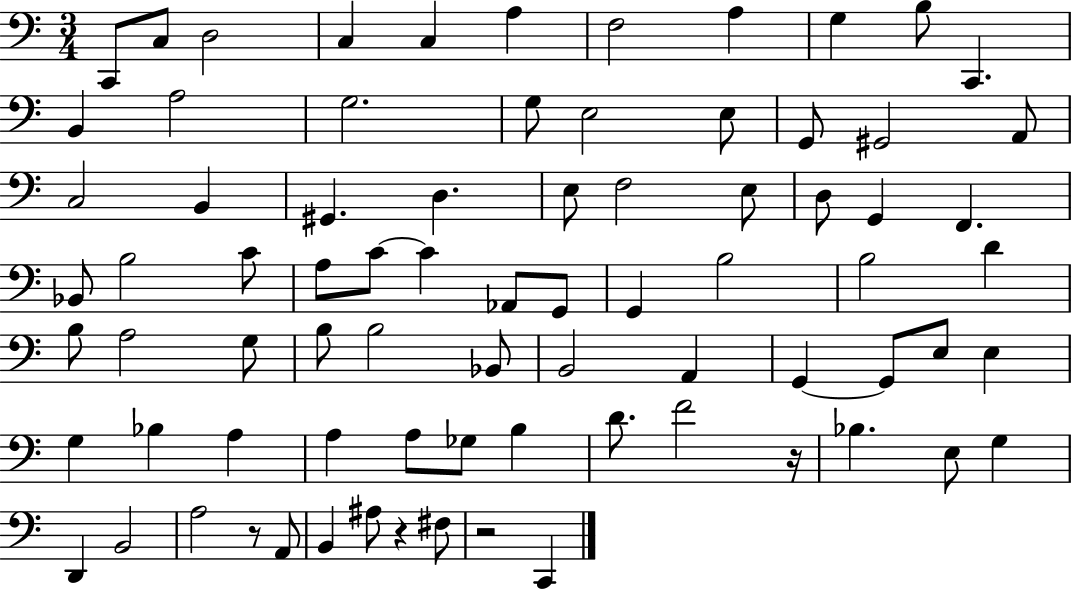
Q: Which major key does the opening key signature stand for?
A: C major